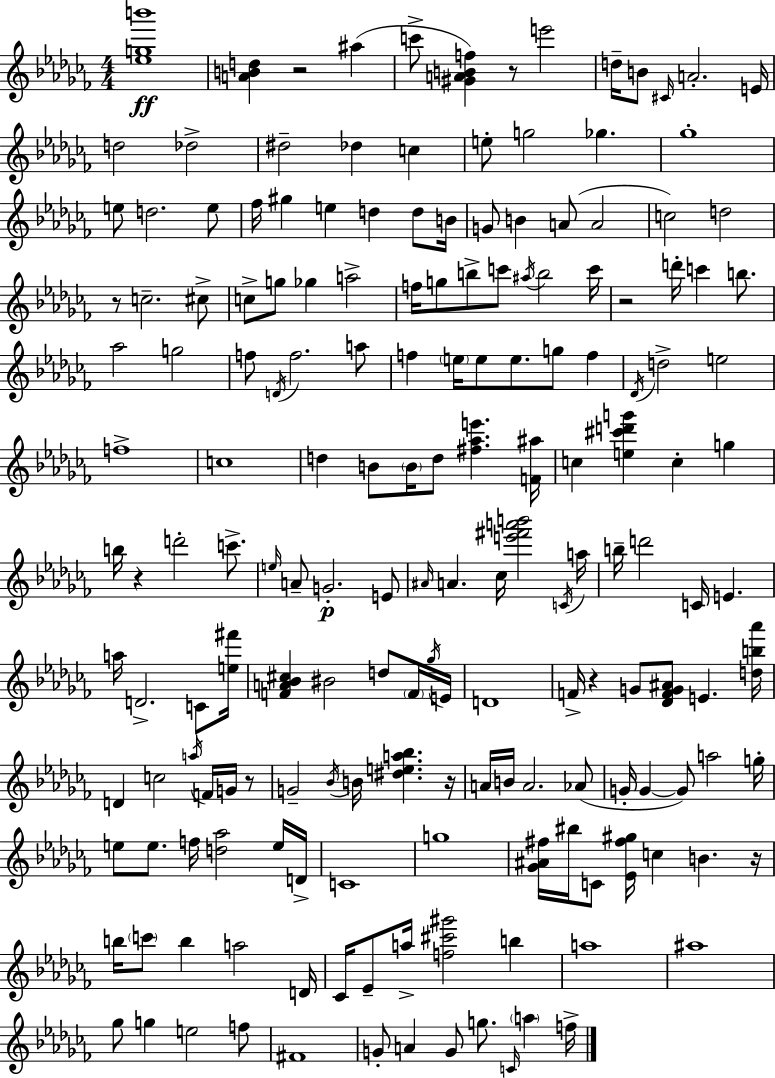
{
  \clef treble
  \numericTimeSignature
  \time 4/4
  \key aes \minor
  <ees'' g'' b'''>1\ff | <a' b' d''>4 r2 ais''4( | c'''8-> <gis' a' b' f''>4) r8 e'''2 | d''16-- b'8 \grace { cis'16 } a'2.-. e'16 | \break d''2 des''2-> | dis''2-- des''4 c''4 | e''8-. g''2 ges''4. | ges''1-. | \break e''8 d''2. e''8 | fes''16 gis''4 e''4 d''4 d''8 b'16 | g'8 b'4 a'8( a'2 | c''2) d''2 | \break r8 c''2.-- cis''8-> | c''8-> g''8 ges''4 a''2-> | f''16 g''8 b''8-> c'''8 \acciaccatura { ais''16 } b''2 c'''16 | r2 d'''16-. c'''4 b''8. | \break aes''2 g''2 | f''8 \acciaccatura { d'16 } f''2. a''8 | f''4 \parenthesize e''16 e''8 e''8. g''8 f''4 | \acciaccatura { des'16 } d''2-> e''2 | \break f''1-> | c''1 | d''4 b'8 \parenthesize b'16 d''8 <fis'' aes'' e'''>4. <f' ais''>16 | c''4 <e'' cis''' d''' g'''>4 c''4-. g''4 | \break b''16 r4 d'''2-. c'''8.-> | \grace { e''16 } a'8-- g'2.-.\p e'8 | \grace { ais'16 } a'4. ces''16 <e''' fis''' a''' b'''>2 \acciaccatura { c'16 } a''16 | b''16-- d'''2 c'16 e'4. | \break a''16 d'2.-> c'8 <e'' fis'''>16 | <f' a' bes' cis''>4 bis'2 d''8 \parenthesize f'16 \acciaccatura { ges''16 } e'16 | d'1 | f'16-> r4 g'8 <des' f' g' ais'>8 e'4. <d'' b'' aes'''>16 | \break d'4 c''2 \acciaccatura { a''16 } f'16 g'16 r8 | g'2-- \acciaccatura { bes'16 } b'16 <dis'' e'' a'' bes''>4. r16 | a'16 b'16 a'2. aes'8( | g'16-. g'4~ g'8) a''2 g''16-. | \break e''8 e''8. f''16 <d'' aes''>2 e''16 d'16-> | c'1 | g''1 | <ges' ais' fis''>16 bis''16 c'8 <ees' fis'' gis''>16 c''4 b'4. r16 | \break b''16 \parenthesize c'''8 b''4 a''2 d'16 | ces'16 ees'8-- a''16-> <f'' cis''' gis'''>2 b''4 | a''1 | ais''1 | \break ges''8 g''4 e''2 f''8 | fis'1 | g'8-. a'4 g'8 g''8. \grace { c'16 } \parenthesize a''4 f''16-> | \bar "|."
}